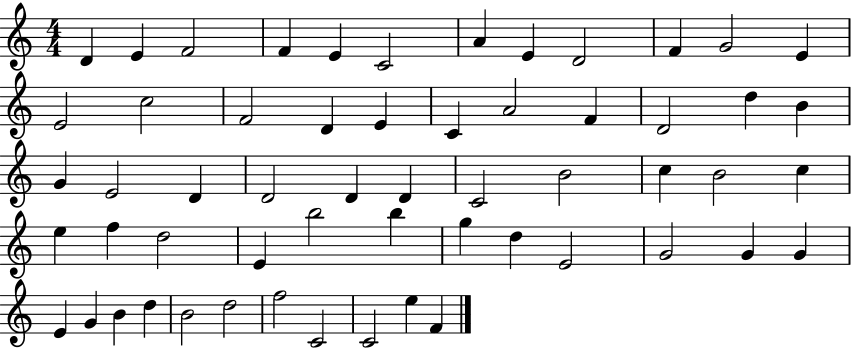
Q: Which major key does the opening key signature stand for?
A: C major